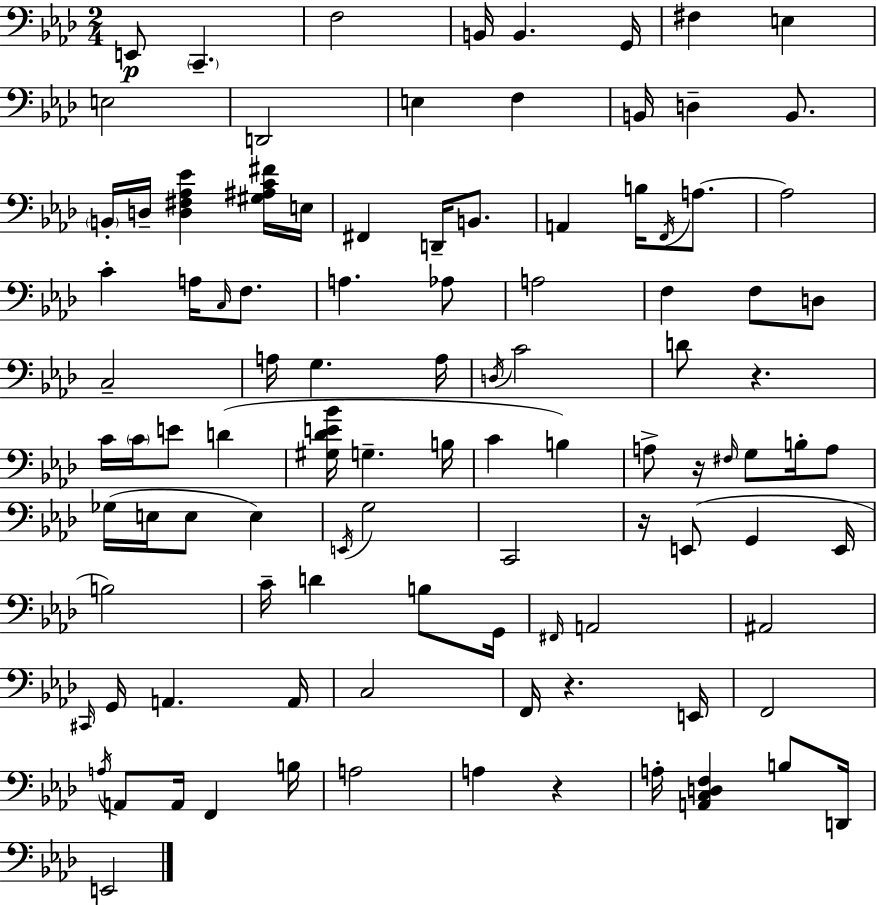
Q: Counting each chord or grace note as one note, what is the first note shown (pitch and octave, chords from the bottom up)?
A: E2